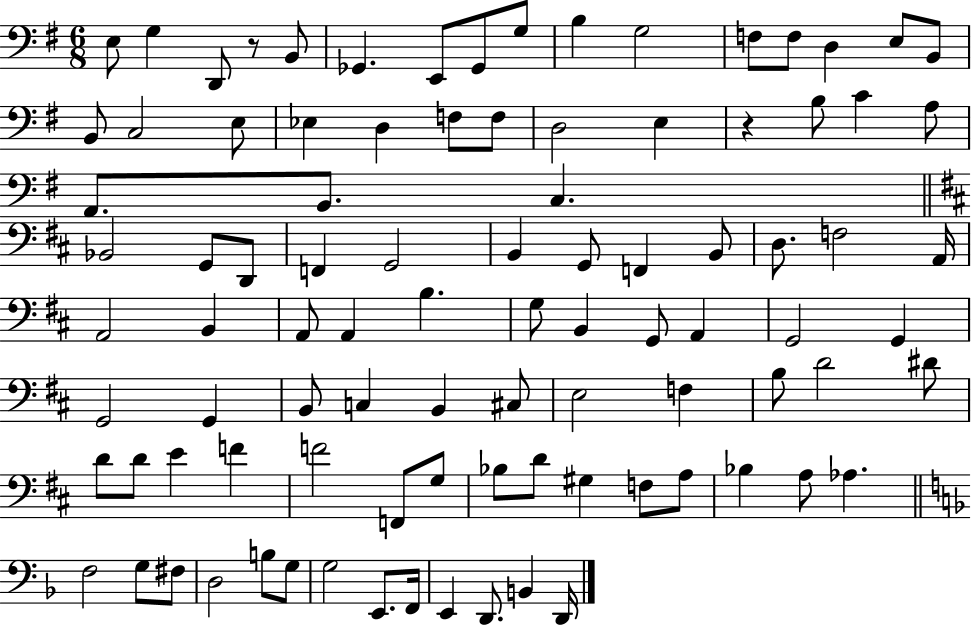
E3/e G3/q D2/e R/e B2/e Gb2/q. E2/e Gb2/e G3/e B3/q G3/h F3/e F3/e D3/q E3/e B2/e B2/e C3/h E3/e Eb3/q D3/q F3/e F3/e D3/h E3/q R/q B3/e C4/q A3/e A2/e. B2/e. C3/q. Bb2/h G2/e D2/e F2/q G2/h B2/q G2/e F2/q B2/e D3/e. F3/h A2/s A2/h B2/q A2/e A2/q B3/q. G3/e B2/q G2/e A2/q G2/h G2/q G2/h G2/q B2/e C3/q B2/q C#3/e E3/h F3/q B3/e D4/h D#4/e D4/e D4/e E4/q F4/q F4/h F2/e G3/e Bb3/e D4/e G#3/q F3/e A3/e Bb3/q A3/e Ab3/q. F3/h G3/e F#3/e D3/h B3/e G3/e G3/h E2/e. F2/s E2/q D2/e. B2/q D2/s